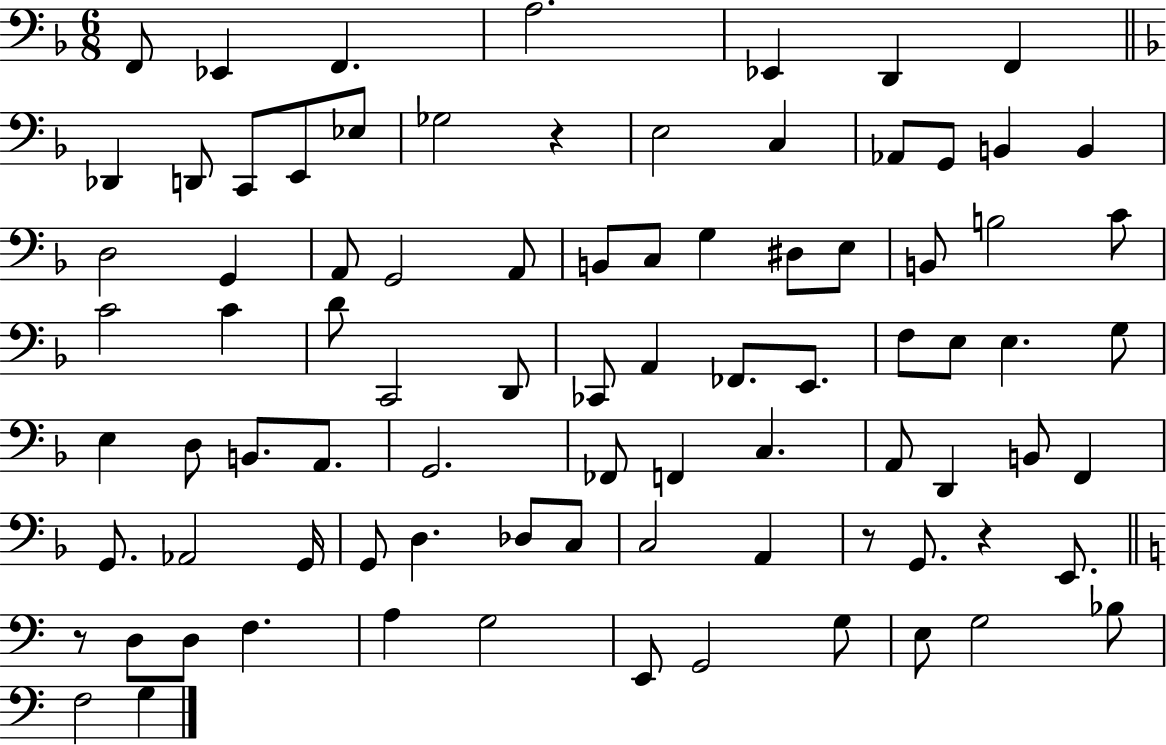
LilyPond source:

{
  \clef bass
  \numericTimeSignature
  \time 6/8
  \key f \major
  f,8 ees,4 f,4. | a2. | ees,4 d,4 f,4 | \bar "||" \break \key d \minor des,4 d,8 c,8 e,8 ees8 | ges2 r4 | e2 c4 | aes,8 g,8 b,4 b,4 | \break d2 g,4 | a,8 g,2 a,8 | b,8 c8 g4 dis8 e8 | b,8 b2 c'8 | \break c'2 c'4 | d'8 c,2 d,8 | ces,8 a,4 fes,8. e,8. | f8 e8 e4. g8 | \break e4 d8 b,8. a,8. | g,2. | fes,8 f,4 c4. | a,8 d,4 b,8 f,4 | \break g,8. aes,2 g,16 | g,8 d4. des8 c8 | c2 a,4 | r8 g,8. r4 e,8. | \break \bar "||" \break \key c \major r8 d8 d8 f4. | a4 g2 | e,8 g,2 g8 | e8 g2 bes8 | \break f2 g4 | \bar "|."
}